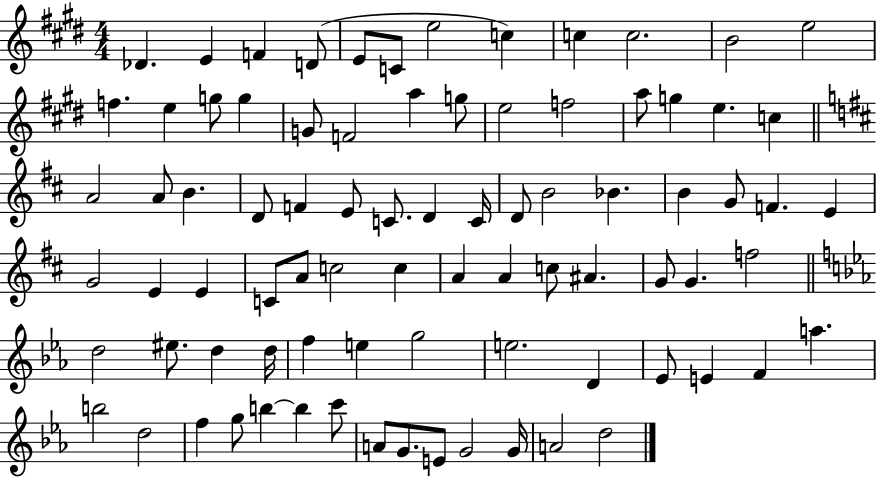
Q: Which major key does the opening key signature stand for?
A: E major